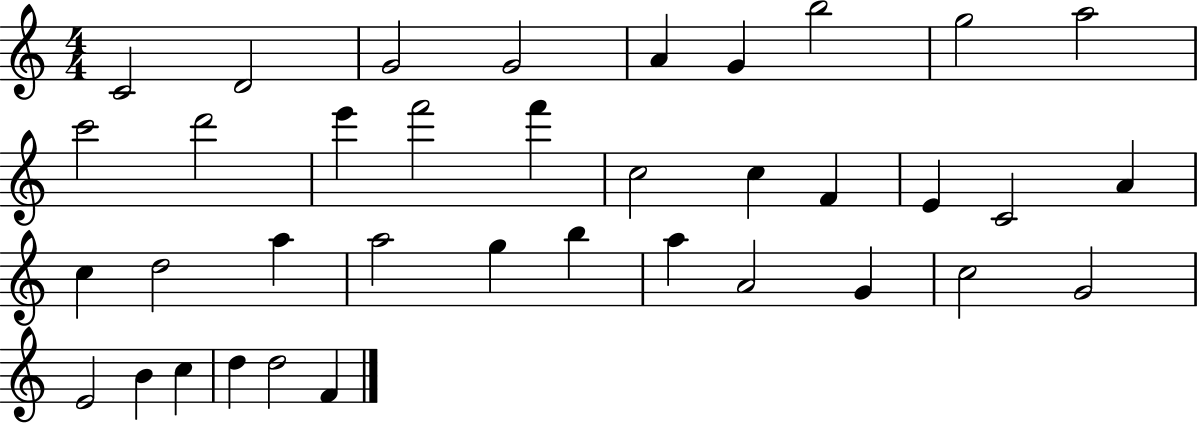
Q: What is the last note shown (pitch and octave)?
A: F4